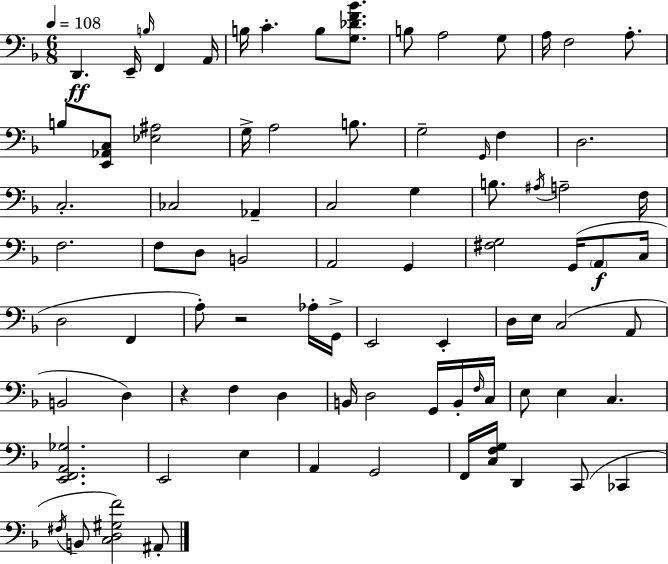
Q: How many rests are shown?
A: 2